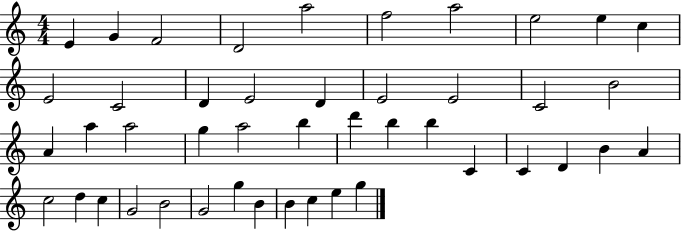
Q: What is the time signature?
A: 4/4